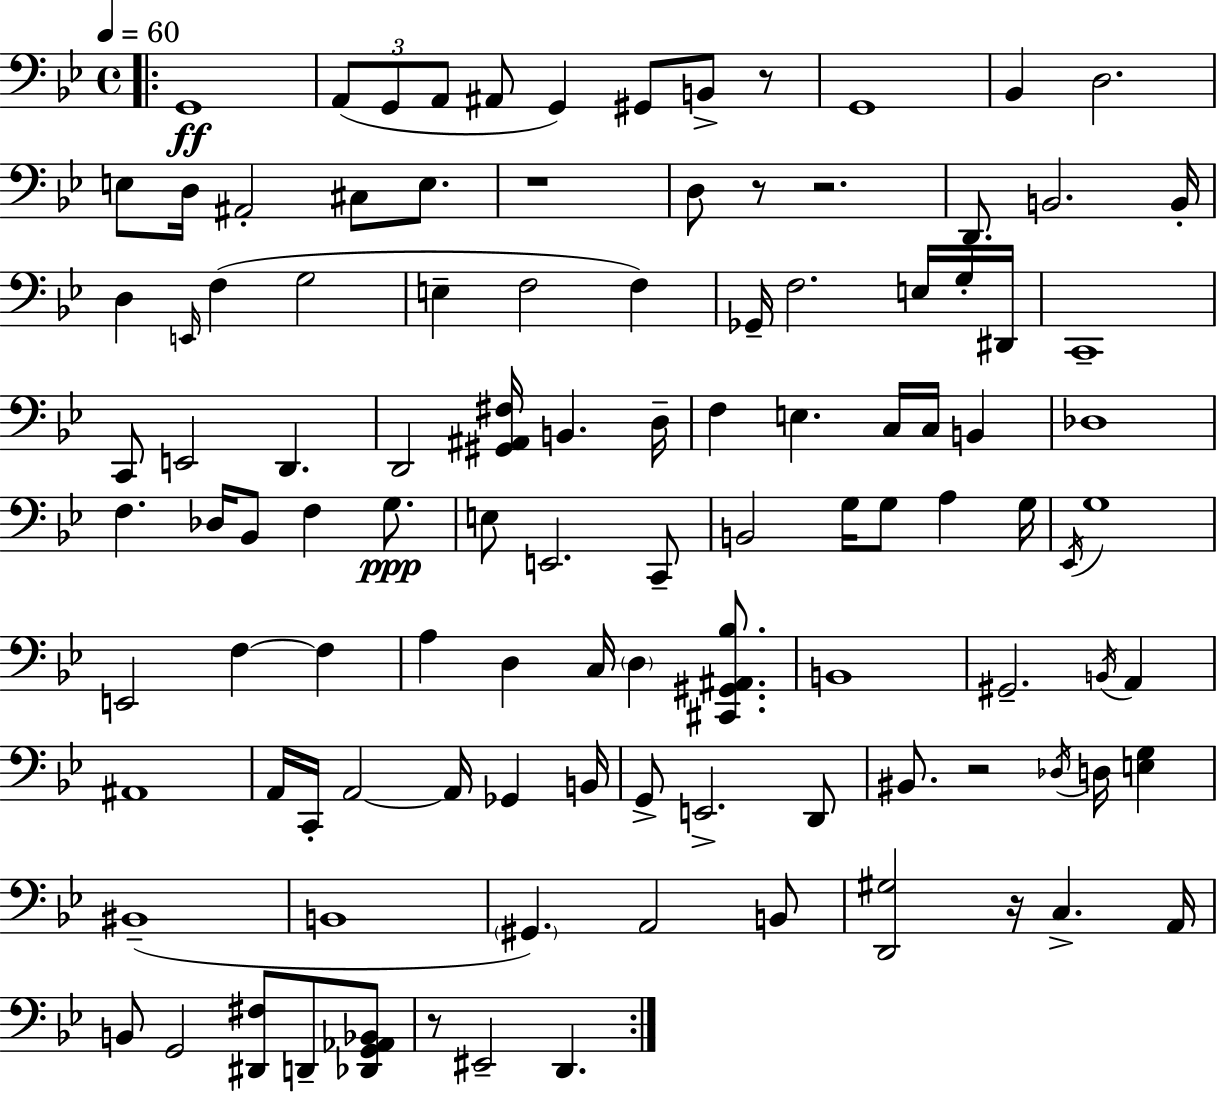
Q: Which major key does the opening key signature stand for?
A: Bb major